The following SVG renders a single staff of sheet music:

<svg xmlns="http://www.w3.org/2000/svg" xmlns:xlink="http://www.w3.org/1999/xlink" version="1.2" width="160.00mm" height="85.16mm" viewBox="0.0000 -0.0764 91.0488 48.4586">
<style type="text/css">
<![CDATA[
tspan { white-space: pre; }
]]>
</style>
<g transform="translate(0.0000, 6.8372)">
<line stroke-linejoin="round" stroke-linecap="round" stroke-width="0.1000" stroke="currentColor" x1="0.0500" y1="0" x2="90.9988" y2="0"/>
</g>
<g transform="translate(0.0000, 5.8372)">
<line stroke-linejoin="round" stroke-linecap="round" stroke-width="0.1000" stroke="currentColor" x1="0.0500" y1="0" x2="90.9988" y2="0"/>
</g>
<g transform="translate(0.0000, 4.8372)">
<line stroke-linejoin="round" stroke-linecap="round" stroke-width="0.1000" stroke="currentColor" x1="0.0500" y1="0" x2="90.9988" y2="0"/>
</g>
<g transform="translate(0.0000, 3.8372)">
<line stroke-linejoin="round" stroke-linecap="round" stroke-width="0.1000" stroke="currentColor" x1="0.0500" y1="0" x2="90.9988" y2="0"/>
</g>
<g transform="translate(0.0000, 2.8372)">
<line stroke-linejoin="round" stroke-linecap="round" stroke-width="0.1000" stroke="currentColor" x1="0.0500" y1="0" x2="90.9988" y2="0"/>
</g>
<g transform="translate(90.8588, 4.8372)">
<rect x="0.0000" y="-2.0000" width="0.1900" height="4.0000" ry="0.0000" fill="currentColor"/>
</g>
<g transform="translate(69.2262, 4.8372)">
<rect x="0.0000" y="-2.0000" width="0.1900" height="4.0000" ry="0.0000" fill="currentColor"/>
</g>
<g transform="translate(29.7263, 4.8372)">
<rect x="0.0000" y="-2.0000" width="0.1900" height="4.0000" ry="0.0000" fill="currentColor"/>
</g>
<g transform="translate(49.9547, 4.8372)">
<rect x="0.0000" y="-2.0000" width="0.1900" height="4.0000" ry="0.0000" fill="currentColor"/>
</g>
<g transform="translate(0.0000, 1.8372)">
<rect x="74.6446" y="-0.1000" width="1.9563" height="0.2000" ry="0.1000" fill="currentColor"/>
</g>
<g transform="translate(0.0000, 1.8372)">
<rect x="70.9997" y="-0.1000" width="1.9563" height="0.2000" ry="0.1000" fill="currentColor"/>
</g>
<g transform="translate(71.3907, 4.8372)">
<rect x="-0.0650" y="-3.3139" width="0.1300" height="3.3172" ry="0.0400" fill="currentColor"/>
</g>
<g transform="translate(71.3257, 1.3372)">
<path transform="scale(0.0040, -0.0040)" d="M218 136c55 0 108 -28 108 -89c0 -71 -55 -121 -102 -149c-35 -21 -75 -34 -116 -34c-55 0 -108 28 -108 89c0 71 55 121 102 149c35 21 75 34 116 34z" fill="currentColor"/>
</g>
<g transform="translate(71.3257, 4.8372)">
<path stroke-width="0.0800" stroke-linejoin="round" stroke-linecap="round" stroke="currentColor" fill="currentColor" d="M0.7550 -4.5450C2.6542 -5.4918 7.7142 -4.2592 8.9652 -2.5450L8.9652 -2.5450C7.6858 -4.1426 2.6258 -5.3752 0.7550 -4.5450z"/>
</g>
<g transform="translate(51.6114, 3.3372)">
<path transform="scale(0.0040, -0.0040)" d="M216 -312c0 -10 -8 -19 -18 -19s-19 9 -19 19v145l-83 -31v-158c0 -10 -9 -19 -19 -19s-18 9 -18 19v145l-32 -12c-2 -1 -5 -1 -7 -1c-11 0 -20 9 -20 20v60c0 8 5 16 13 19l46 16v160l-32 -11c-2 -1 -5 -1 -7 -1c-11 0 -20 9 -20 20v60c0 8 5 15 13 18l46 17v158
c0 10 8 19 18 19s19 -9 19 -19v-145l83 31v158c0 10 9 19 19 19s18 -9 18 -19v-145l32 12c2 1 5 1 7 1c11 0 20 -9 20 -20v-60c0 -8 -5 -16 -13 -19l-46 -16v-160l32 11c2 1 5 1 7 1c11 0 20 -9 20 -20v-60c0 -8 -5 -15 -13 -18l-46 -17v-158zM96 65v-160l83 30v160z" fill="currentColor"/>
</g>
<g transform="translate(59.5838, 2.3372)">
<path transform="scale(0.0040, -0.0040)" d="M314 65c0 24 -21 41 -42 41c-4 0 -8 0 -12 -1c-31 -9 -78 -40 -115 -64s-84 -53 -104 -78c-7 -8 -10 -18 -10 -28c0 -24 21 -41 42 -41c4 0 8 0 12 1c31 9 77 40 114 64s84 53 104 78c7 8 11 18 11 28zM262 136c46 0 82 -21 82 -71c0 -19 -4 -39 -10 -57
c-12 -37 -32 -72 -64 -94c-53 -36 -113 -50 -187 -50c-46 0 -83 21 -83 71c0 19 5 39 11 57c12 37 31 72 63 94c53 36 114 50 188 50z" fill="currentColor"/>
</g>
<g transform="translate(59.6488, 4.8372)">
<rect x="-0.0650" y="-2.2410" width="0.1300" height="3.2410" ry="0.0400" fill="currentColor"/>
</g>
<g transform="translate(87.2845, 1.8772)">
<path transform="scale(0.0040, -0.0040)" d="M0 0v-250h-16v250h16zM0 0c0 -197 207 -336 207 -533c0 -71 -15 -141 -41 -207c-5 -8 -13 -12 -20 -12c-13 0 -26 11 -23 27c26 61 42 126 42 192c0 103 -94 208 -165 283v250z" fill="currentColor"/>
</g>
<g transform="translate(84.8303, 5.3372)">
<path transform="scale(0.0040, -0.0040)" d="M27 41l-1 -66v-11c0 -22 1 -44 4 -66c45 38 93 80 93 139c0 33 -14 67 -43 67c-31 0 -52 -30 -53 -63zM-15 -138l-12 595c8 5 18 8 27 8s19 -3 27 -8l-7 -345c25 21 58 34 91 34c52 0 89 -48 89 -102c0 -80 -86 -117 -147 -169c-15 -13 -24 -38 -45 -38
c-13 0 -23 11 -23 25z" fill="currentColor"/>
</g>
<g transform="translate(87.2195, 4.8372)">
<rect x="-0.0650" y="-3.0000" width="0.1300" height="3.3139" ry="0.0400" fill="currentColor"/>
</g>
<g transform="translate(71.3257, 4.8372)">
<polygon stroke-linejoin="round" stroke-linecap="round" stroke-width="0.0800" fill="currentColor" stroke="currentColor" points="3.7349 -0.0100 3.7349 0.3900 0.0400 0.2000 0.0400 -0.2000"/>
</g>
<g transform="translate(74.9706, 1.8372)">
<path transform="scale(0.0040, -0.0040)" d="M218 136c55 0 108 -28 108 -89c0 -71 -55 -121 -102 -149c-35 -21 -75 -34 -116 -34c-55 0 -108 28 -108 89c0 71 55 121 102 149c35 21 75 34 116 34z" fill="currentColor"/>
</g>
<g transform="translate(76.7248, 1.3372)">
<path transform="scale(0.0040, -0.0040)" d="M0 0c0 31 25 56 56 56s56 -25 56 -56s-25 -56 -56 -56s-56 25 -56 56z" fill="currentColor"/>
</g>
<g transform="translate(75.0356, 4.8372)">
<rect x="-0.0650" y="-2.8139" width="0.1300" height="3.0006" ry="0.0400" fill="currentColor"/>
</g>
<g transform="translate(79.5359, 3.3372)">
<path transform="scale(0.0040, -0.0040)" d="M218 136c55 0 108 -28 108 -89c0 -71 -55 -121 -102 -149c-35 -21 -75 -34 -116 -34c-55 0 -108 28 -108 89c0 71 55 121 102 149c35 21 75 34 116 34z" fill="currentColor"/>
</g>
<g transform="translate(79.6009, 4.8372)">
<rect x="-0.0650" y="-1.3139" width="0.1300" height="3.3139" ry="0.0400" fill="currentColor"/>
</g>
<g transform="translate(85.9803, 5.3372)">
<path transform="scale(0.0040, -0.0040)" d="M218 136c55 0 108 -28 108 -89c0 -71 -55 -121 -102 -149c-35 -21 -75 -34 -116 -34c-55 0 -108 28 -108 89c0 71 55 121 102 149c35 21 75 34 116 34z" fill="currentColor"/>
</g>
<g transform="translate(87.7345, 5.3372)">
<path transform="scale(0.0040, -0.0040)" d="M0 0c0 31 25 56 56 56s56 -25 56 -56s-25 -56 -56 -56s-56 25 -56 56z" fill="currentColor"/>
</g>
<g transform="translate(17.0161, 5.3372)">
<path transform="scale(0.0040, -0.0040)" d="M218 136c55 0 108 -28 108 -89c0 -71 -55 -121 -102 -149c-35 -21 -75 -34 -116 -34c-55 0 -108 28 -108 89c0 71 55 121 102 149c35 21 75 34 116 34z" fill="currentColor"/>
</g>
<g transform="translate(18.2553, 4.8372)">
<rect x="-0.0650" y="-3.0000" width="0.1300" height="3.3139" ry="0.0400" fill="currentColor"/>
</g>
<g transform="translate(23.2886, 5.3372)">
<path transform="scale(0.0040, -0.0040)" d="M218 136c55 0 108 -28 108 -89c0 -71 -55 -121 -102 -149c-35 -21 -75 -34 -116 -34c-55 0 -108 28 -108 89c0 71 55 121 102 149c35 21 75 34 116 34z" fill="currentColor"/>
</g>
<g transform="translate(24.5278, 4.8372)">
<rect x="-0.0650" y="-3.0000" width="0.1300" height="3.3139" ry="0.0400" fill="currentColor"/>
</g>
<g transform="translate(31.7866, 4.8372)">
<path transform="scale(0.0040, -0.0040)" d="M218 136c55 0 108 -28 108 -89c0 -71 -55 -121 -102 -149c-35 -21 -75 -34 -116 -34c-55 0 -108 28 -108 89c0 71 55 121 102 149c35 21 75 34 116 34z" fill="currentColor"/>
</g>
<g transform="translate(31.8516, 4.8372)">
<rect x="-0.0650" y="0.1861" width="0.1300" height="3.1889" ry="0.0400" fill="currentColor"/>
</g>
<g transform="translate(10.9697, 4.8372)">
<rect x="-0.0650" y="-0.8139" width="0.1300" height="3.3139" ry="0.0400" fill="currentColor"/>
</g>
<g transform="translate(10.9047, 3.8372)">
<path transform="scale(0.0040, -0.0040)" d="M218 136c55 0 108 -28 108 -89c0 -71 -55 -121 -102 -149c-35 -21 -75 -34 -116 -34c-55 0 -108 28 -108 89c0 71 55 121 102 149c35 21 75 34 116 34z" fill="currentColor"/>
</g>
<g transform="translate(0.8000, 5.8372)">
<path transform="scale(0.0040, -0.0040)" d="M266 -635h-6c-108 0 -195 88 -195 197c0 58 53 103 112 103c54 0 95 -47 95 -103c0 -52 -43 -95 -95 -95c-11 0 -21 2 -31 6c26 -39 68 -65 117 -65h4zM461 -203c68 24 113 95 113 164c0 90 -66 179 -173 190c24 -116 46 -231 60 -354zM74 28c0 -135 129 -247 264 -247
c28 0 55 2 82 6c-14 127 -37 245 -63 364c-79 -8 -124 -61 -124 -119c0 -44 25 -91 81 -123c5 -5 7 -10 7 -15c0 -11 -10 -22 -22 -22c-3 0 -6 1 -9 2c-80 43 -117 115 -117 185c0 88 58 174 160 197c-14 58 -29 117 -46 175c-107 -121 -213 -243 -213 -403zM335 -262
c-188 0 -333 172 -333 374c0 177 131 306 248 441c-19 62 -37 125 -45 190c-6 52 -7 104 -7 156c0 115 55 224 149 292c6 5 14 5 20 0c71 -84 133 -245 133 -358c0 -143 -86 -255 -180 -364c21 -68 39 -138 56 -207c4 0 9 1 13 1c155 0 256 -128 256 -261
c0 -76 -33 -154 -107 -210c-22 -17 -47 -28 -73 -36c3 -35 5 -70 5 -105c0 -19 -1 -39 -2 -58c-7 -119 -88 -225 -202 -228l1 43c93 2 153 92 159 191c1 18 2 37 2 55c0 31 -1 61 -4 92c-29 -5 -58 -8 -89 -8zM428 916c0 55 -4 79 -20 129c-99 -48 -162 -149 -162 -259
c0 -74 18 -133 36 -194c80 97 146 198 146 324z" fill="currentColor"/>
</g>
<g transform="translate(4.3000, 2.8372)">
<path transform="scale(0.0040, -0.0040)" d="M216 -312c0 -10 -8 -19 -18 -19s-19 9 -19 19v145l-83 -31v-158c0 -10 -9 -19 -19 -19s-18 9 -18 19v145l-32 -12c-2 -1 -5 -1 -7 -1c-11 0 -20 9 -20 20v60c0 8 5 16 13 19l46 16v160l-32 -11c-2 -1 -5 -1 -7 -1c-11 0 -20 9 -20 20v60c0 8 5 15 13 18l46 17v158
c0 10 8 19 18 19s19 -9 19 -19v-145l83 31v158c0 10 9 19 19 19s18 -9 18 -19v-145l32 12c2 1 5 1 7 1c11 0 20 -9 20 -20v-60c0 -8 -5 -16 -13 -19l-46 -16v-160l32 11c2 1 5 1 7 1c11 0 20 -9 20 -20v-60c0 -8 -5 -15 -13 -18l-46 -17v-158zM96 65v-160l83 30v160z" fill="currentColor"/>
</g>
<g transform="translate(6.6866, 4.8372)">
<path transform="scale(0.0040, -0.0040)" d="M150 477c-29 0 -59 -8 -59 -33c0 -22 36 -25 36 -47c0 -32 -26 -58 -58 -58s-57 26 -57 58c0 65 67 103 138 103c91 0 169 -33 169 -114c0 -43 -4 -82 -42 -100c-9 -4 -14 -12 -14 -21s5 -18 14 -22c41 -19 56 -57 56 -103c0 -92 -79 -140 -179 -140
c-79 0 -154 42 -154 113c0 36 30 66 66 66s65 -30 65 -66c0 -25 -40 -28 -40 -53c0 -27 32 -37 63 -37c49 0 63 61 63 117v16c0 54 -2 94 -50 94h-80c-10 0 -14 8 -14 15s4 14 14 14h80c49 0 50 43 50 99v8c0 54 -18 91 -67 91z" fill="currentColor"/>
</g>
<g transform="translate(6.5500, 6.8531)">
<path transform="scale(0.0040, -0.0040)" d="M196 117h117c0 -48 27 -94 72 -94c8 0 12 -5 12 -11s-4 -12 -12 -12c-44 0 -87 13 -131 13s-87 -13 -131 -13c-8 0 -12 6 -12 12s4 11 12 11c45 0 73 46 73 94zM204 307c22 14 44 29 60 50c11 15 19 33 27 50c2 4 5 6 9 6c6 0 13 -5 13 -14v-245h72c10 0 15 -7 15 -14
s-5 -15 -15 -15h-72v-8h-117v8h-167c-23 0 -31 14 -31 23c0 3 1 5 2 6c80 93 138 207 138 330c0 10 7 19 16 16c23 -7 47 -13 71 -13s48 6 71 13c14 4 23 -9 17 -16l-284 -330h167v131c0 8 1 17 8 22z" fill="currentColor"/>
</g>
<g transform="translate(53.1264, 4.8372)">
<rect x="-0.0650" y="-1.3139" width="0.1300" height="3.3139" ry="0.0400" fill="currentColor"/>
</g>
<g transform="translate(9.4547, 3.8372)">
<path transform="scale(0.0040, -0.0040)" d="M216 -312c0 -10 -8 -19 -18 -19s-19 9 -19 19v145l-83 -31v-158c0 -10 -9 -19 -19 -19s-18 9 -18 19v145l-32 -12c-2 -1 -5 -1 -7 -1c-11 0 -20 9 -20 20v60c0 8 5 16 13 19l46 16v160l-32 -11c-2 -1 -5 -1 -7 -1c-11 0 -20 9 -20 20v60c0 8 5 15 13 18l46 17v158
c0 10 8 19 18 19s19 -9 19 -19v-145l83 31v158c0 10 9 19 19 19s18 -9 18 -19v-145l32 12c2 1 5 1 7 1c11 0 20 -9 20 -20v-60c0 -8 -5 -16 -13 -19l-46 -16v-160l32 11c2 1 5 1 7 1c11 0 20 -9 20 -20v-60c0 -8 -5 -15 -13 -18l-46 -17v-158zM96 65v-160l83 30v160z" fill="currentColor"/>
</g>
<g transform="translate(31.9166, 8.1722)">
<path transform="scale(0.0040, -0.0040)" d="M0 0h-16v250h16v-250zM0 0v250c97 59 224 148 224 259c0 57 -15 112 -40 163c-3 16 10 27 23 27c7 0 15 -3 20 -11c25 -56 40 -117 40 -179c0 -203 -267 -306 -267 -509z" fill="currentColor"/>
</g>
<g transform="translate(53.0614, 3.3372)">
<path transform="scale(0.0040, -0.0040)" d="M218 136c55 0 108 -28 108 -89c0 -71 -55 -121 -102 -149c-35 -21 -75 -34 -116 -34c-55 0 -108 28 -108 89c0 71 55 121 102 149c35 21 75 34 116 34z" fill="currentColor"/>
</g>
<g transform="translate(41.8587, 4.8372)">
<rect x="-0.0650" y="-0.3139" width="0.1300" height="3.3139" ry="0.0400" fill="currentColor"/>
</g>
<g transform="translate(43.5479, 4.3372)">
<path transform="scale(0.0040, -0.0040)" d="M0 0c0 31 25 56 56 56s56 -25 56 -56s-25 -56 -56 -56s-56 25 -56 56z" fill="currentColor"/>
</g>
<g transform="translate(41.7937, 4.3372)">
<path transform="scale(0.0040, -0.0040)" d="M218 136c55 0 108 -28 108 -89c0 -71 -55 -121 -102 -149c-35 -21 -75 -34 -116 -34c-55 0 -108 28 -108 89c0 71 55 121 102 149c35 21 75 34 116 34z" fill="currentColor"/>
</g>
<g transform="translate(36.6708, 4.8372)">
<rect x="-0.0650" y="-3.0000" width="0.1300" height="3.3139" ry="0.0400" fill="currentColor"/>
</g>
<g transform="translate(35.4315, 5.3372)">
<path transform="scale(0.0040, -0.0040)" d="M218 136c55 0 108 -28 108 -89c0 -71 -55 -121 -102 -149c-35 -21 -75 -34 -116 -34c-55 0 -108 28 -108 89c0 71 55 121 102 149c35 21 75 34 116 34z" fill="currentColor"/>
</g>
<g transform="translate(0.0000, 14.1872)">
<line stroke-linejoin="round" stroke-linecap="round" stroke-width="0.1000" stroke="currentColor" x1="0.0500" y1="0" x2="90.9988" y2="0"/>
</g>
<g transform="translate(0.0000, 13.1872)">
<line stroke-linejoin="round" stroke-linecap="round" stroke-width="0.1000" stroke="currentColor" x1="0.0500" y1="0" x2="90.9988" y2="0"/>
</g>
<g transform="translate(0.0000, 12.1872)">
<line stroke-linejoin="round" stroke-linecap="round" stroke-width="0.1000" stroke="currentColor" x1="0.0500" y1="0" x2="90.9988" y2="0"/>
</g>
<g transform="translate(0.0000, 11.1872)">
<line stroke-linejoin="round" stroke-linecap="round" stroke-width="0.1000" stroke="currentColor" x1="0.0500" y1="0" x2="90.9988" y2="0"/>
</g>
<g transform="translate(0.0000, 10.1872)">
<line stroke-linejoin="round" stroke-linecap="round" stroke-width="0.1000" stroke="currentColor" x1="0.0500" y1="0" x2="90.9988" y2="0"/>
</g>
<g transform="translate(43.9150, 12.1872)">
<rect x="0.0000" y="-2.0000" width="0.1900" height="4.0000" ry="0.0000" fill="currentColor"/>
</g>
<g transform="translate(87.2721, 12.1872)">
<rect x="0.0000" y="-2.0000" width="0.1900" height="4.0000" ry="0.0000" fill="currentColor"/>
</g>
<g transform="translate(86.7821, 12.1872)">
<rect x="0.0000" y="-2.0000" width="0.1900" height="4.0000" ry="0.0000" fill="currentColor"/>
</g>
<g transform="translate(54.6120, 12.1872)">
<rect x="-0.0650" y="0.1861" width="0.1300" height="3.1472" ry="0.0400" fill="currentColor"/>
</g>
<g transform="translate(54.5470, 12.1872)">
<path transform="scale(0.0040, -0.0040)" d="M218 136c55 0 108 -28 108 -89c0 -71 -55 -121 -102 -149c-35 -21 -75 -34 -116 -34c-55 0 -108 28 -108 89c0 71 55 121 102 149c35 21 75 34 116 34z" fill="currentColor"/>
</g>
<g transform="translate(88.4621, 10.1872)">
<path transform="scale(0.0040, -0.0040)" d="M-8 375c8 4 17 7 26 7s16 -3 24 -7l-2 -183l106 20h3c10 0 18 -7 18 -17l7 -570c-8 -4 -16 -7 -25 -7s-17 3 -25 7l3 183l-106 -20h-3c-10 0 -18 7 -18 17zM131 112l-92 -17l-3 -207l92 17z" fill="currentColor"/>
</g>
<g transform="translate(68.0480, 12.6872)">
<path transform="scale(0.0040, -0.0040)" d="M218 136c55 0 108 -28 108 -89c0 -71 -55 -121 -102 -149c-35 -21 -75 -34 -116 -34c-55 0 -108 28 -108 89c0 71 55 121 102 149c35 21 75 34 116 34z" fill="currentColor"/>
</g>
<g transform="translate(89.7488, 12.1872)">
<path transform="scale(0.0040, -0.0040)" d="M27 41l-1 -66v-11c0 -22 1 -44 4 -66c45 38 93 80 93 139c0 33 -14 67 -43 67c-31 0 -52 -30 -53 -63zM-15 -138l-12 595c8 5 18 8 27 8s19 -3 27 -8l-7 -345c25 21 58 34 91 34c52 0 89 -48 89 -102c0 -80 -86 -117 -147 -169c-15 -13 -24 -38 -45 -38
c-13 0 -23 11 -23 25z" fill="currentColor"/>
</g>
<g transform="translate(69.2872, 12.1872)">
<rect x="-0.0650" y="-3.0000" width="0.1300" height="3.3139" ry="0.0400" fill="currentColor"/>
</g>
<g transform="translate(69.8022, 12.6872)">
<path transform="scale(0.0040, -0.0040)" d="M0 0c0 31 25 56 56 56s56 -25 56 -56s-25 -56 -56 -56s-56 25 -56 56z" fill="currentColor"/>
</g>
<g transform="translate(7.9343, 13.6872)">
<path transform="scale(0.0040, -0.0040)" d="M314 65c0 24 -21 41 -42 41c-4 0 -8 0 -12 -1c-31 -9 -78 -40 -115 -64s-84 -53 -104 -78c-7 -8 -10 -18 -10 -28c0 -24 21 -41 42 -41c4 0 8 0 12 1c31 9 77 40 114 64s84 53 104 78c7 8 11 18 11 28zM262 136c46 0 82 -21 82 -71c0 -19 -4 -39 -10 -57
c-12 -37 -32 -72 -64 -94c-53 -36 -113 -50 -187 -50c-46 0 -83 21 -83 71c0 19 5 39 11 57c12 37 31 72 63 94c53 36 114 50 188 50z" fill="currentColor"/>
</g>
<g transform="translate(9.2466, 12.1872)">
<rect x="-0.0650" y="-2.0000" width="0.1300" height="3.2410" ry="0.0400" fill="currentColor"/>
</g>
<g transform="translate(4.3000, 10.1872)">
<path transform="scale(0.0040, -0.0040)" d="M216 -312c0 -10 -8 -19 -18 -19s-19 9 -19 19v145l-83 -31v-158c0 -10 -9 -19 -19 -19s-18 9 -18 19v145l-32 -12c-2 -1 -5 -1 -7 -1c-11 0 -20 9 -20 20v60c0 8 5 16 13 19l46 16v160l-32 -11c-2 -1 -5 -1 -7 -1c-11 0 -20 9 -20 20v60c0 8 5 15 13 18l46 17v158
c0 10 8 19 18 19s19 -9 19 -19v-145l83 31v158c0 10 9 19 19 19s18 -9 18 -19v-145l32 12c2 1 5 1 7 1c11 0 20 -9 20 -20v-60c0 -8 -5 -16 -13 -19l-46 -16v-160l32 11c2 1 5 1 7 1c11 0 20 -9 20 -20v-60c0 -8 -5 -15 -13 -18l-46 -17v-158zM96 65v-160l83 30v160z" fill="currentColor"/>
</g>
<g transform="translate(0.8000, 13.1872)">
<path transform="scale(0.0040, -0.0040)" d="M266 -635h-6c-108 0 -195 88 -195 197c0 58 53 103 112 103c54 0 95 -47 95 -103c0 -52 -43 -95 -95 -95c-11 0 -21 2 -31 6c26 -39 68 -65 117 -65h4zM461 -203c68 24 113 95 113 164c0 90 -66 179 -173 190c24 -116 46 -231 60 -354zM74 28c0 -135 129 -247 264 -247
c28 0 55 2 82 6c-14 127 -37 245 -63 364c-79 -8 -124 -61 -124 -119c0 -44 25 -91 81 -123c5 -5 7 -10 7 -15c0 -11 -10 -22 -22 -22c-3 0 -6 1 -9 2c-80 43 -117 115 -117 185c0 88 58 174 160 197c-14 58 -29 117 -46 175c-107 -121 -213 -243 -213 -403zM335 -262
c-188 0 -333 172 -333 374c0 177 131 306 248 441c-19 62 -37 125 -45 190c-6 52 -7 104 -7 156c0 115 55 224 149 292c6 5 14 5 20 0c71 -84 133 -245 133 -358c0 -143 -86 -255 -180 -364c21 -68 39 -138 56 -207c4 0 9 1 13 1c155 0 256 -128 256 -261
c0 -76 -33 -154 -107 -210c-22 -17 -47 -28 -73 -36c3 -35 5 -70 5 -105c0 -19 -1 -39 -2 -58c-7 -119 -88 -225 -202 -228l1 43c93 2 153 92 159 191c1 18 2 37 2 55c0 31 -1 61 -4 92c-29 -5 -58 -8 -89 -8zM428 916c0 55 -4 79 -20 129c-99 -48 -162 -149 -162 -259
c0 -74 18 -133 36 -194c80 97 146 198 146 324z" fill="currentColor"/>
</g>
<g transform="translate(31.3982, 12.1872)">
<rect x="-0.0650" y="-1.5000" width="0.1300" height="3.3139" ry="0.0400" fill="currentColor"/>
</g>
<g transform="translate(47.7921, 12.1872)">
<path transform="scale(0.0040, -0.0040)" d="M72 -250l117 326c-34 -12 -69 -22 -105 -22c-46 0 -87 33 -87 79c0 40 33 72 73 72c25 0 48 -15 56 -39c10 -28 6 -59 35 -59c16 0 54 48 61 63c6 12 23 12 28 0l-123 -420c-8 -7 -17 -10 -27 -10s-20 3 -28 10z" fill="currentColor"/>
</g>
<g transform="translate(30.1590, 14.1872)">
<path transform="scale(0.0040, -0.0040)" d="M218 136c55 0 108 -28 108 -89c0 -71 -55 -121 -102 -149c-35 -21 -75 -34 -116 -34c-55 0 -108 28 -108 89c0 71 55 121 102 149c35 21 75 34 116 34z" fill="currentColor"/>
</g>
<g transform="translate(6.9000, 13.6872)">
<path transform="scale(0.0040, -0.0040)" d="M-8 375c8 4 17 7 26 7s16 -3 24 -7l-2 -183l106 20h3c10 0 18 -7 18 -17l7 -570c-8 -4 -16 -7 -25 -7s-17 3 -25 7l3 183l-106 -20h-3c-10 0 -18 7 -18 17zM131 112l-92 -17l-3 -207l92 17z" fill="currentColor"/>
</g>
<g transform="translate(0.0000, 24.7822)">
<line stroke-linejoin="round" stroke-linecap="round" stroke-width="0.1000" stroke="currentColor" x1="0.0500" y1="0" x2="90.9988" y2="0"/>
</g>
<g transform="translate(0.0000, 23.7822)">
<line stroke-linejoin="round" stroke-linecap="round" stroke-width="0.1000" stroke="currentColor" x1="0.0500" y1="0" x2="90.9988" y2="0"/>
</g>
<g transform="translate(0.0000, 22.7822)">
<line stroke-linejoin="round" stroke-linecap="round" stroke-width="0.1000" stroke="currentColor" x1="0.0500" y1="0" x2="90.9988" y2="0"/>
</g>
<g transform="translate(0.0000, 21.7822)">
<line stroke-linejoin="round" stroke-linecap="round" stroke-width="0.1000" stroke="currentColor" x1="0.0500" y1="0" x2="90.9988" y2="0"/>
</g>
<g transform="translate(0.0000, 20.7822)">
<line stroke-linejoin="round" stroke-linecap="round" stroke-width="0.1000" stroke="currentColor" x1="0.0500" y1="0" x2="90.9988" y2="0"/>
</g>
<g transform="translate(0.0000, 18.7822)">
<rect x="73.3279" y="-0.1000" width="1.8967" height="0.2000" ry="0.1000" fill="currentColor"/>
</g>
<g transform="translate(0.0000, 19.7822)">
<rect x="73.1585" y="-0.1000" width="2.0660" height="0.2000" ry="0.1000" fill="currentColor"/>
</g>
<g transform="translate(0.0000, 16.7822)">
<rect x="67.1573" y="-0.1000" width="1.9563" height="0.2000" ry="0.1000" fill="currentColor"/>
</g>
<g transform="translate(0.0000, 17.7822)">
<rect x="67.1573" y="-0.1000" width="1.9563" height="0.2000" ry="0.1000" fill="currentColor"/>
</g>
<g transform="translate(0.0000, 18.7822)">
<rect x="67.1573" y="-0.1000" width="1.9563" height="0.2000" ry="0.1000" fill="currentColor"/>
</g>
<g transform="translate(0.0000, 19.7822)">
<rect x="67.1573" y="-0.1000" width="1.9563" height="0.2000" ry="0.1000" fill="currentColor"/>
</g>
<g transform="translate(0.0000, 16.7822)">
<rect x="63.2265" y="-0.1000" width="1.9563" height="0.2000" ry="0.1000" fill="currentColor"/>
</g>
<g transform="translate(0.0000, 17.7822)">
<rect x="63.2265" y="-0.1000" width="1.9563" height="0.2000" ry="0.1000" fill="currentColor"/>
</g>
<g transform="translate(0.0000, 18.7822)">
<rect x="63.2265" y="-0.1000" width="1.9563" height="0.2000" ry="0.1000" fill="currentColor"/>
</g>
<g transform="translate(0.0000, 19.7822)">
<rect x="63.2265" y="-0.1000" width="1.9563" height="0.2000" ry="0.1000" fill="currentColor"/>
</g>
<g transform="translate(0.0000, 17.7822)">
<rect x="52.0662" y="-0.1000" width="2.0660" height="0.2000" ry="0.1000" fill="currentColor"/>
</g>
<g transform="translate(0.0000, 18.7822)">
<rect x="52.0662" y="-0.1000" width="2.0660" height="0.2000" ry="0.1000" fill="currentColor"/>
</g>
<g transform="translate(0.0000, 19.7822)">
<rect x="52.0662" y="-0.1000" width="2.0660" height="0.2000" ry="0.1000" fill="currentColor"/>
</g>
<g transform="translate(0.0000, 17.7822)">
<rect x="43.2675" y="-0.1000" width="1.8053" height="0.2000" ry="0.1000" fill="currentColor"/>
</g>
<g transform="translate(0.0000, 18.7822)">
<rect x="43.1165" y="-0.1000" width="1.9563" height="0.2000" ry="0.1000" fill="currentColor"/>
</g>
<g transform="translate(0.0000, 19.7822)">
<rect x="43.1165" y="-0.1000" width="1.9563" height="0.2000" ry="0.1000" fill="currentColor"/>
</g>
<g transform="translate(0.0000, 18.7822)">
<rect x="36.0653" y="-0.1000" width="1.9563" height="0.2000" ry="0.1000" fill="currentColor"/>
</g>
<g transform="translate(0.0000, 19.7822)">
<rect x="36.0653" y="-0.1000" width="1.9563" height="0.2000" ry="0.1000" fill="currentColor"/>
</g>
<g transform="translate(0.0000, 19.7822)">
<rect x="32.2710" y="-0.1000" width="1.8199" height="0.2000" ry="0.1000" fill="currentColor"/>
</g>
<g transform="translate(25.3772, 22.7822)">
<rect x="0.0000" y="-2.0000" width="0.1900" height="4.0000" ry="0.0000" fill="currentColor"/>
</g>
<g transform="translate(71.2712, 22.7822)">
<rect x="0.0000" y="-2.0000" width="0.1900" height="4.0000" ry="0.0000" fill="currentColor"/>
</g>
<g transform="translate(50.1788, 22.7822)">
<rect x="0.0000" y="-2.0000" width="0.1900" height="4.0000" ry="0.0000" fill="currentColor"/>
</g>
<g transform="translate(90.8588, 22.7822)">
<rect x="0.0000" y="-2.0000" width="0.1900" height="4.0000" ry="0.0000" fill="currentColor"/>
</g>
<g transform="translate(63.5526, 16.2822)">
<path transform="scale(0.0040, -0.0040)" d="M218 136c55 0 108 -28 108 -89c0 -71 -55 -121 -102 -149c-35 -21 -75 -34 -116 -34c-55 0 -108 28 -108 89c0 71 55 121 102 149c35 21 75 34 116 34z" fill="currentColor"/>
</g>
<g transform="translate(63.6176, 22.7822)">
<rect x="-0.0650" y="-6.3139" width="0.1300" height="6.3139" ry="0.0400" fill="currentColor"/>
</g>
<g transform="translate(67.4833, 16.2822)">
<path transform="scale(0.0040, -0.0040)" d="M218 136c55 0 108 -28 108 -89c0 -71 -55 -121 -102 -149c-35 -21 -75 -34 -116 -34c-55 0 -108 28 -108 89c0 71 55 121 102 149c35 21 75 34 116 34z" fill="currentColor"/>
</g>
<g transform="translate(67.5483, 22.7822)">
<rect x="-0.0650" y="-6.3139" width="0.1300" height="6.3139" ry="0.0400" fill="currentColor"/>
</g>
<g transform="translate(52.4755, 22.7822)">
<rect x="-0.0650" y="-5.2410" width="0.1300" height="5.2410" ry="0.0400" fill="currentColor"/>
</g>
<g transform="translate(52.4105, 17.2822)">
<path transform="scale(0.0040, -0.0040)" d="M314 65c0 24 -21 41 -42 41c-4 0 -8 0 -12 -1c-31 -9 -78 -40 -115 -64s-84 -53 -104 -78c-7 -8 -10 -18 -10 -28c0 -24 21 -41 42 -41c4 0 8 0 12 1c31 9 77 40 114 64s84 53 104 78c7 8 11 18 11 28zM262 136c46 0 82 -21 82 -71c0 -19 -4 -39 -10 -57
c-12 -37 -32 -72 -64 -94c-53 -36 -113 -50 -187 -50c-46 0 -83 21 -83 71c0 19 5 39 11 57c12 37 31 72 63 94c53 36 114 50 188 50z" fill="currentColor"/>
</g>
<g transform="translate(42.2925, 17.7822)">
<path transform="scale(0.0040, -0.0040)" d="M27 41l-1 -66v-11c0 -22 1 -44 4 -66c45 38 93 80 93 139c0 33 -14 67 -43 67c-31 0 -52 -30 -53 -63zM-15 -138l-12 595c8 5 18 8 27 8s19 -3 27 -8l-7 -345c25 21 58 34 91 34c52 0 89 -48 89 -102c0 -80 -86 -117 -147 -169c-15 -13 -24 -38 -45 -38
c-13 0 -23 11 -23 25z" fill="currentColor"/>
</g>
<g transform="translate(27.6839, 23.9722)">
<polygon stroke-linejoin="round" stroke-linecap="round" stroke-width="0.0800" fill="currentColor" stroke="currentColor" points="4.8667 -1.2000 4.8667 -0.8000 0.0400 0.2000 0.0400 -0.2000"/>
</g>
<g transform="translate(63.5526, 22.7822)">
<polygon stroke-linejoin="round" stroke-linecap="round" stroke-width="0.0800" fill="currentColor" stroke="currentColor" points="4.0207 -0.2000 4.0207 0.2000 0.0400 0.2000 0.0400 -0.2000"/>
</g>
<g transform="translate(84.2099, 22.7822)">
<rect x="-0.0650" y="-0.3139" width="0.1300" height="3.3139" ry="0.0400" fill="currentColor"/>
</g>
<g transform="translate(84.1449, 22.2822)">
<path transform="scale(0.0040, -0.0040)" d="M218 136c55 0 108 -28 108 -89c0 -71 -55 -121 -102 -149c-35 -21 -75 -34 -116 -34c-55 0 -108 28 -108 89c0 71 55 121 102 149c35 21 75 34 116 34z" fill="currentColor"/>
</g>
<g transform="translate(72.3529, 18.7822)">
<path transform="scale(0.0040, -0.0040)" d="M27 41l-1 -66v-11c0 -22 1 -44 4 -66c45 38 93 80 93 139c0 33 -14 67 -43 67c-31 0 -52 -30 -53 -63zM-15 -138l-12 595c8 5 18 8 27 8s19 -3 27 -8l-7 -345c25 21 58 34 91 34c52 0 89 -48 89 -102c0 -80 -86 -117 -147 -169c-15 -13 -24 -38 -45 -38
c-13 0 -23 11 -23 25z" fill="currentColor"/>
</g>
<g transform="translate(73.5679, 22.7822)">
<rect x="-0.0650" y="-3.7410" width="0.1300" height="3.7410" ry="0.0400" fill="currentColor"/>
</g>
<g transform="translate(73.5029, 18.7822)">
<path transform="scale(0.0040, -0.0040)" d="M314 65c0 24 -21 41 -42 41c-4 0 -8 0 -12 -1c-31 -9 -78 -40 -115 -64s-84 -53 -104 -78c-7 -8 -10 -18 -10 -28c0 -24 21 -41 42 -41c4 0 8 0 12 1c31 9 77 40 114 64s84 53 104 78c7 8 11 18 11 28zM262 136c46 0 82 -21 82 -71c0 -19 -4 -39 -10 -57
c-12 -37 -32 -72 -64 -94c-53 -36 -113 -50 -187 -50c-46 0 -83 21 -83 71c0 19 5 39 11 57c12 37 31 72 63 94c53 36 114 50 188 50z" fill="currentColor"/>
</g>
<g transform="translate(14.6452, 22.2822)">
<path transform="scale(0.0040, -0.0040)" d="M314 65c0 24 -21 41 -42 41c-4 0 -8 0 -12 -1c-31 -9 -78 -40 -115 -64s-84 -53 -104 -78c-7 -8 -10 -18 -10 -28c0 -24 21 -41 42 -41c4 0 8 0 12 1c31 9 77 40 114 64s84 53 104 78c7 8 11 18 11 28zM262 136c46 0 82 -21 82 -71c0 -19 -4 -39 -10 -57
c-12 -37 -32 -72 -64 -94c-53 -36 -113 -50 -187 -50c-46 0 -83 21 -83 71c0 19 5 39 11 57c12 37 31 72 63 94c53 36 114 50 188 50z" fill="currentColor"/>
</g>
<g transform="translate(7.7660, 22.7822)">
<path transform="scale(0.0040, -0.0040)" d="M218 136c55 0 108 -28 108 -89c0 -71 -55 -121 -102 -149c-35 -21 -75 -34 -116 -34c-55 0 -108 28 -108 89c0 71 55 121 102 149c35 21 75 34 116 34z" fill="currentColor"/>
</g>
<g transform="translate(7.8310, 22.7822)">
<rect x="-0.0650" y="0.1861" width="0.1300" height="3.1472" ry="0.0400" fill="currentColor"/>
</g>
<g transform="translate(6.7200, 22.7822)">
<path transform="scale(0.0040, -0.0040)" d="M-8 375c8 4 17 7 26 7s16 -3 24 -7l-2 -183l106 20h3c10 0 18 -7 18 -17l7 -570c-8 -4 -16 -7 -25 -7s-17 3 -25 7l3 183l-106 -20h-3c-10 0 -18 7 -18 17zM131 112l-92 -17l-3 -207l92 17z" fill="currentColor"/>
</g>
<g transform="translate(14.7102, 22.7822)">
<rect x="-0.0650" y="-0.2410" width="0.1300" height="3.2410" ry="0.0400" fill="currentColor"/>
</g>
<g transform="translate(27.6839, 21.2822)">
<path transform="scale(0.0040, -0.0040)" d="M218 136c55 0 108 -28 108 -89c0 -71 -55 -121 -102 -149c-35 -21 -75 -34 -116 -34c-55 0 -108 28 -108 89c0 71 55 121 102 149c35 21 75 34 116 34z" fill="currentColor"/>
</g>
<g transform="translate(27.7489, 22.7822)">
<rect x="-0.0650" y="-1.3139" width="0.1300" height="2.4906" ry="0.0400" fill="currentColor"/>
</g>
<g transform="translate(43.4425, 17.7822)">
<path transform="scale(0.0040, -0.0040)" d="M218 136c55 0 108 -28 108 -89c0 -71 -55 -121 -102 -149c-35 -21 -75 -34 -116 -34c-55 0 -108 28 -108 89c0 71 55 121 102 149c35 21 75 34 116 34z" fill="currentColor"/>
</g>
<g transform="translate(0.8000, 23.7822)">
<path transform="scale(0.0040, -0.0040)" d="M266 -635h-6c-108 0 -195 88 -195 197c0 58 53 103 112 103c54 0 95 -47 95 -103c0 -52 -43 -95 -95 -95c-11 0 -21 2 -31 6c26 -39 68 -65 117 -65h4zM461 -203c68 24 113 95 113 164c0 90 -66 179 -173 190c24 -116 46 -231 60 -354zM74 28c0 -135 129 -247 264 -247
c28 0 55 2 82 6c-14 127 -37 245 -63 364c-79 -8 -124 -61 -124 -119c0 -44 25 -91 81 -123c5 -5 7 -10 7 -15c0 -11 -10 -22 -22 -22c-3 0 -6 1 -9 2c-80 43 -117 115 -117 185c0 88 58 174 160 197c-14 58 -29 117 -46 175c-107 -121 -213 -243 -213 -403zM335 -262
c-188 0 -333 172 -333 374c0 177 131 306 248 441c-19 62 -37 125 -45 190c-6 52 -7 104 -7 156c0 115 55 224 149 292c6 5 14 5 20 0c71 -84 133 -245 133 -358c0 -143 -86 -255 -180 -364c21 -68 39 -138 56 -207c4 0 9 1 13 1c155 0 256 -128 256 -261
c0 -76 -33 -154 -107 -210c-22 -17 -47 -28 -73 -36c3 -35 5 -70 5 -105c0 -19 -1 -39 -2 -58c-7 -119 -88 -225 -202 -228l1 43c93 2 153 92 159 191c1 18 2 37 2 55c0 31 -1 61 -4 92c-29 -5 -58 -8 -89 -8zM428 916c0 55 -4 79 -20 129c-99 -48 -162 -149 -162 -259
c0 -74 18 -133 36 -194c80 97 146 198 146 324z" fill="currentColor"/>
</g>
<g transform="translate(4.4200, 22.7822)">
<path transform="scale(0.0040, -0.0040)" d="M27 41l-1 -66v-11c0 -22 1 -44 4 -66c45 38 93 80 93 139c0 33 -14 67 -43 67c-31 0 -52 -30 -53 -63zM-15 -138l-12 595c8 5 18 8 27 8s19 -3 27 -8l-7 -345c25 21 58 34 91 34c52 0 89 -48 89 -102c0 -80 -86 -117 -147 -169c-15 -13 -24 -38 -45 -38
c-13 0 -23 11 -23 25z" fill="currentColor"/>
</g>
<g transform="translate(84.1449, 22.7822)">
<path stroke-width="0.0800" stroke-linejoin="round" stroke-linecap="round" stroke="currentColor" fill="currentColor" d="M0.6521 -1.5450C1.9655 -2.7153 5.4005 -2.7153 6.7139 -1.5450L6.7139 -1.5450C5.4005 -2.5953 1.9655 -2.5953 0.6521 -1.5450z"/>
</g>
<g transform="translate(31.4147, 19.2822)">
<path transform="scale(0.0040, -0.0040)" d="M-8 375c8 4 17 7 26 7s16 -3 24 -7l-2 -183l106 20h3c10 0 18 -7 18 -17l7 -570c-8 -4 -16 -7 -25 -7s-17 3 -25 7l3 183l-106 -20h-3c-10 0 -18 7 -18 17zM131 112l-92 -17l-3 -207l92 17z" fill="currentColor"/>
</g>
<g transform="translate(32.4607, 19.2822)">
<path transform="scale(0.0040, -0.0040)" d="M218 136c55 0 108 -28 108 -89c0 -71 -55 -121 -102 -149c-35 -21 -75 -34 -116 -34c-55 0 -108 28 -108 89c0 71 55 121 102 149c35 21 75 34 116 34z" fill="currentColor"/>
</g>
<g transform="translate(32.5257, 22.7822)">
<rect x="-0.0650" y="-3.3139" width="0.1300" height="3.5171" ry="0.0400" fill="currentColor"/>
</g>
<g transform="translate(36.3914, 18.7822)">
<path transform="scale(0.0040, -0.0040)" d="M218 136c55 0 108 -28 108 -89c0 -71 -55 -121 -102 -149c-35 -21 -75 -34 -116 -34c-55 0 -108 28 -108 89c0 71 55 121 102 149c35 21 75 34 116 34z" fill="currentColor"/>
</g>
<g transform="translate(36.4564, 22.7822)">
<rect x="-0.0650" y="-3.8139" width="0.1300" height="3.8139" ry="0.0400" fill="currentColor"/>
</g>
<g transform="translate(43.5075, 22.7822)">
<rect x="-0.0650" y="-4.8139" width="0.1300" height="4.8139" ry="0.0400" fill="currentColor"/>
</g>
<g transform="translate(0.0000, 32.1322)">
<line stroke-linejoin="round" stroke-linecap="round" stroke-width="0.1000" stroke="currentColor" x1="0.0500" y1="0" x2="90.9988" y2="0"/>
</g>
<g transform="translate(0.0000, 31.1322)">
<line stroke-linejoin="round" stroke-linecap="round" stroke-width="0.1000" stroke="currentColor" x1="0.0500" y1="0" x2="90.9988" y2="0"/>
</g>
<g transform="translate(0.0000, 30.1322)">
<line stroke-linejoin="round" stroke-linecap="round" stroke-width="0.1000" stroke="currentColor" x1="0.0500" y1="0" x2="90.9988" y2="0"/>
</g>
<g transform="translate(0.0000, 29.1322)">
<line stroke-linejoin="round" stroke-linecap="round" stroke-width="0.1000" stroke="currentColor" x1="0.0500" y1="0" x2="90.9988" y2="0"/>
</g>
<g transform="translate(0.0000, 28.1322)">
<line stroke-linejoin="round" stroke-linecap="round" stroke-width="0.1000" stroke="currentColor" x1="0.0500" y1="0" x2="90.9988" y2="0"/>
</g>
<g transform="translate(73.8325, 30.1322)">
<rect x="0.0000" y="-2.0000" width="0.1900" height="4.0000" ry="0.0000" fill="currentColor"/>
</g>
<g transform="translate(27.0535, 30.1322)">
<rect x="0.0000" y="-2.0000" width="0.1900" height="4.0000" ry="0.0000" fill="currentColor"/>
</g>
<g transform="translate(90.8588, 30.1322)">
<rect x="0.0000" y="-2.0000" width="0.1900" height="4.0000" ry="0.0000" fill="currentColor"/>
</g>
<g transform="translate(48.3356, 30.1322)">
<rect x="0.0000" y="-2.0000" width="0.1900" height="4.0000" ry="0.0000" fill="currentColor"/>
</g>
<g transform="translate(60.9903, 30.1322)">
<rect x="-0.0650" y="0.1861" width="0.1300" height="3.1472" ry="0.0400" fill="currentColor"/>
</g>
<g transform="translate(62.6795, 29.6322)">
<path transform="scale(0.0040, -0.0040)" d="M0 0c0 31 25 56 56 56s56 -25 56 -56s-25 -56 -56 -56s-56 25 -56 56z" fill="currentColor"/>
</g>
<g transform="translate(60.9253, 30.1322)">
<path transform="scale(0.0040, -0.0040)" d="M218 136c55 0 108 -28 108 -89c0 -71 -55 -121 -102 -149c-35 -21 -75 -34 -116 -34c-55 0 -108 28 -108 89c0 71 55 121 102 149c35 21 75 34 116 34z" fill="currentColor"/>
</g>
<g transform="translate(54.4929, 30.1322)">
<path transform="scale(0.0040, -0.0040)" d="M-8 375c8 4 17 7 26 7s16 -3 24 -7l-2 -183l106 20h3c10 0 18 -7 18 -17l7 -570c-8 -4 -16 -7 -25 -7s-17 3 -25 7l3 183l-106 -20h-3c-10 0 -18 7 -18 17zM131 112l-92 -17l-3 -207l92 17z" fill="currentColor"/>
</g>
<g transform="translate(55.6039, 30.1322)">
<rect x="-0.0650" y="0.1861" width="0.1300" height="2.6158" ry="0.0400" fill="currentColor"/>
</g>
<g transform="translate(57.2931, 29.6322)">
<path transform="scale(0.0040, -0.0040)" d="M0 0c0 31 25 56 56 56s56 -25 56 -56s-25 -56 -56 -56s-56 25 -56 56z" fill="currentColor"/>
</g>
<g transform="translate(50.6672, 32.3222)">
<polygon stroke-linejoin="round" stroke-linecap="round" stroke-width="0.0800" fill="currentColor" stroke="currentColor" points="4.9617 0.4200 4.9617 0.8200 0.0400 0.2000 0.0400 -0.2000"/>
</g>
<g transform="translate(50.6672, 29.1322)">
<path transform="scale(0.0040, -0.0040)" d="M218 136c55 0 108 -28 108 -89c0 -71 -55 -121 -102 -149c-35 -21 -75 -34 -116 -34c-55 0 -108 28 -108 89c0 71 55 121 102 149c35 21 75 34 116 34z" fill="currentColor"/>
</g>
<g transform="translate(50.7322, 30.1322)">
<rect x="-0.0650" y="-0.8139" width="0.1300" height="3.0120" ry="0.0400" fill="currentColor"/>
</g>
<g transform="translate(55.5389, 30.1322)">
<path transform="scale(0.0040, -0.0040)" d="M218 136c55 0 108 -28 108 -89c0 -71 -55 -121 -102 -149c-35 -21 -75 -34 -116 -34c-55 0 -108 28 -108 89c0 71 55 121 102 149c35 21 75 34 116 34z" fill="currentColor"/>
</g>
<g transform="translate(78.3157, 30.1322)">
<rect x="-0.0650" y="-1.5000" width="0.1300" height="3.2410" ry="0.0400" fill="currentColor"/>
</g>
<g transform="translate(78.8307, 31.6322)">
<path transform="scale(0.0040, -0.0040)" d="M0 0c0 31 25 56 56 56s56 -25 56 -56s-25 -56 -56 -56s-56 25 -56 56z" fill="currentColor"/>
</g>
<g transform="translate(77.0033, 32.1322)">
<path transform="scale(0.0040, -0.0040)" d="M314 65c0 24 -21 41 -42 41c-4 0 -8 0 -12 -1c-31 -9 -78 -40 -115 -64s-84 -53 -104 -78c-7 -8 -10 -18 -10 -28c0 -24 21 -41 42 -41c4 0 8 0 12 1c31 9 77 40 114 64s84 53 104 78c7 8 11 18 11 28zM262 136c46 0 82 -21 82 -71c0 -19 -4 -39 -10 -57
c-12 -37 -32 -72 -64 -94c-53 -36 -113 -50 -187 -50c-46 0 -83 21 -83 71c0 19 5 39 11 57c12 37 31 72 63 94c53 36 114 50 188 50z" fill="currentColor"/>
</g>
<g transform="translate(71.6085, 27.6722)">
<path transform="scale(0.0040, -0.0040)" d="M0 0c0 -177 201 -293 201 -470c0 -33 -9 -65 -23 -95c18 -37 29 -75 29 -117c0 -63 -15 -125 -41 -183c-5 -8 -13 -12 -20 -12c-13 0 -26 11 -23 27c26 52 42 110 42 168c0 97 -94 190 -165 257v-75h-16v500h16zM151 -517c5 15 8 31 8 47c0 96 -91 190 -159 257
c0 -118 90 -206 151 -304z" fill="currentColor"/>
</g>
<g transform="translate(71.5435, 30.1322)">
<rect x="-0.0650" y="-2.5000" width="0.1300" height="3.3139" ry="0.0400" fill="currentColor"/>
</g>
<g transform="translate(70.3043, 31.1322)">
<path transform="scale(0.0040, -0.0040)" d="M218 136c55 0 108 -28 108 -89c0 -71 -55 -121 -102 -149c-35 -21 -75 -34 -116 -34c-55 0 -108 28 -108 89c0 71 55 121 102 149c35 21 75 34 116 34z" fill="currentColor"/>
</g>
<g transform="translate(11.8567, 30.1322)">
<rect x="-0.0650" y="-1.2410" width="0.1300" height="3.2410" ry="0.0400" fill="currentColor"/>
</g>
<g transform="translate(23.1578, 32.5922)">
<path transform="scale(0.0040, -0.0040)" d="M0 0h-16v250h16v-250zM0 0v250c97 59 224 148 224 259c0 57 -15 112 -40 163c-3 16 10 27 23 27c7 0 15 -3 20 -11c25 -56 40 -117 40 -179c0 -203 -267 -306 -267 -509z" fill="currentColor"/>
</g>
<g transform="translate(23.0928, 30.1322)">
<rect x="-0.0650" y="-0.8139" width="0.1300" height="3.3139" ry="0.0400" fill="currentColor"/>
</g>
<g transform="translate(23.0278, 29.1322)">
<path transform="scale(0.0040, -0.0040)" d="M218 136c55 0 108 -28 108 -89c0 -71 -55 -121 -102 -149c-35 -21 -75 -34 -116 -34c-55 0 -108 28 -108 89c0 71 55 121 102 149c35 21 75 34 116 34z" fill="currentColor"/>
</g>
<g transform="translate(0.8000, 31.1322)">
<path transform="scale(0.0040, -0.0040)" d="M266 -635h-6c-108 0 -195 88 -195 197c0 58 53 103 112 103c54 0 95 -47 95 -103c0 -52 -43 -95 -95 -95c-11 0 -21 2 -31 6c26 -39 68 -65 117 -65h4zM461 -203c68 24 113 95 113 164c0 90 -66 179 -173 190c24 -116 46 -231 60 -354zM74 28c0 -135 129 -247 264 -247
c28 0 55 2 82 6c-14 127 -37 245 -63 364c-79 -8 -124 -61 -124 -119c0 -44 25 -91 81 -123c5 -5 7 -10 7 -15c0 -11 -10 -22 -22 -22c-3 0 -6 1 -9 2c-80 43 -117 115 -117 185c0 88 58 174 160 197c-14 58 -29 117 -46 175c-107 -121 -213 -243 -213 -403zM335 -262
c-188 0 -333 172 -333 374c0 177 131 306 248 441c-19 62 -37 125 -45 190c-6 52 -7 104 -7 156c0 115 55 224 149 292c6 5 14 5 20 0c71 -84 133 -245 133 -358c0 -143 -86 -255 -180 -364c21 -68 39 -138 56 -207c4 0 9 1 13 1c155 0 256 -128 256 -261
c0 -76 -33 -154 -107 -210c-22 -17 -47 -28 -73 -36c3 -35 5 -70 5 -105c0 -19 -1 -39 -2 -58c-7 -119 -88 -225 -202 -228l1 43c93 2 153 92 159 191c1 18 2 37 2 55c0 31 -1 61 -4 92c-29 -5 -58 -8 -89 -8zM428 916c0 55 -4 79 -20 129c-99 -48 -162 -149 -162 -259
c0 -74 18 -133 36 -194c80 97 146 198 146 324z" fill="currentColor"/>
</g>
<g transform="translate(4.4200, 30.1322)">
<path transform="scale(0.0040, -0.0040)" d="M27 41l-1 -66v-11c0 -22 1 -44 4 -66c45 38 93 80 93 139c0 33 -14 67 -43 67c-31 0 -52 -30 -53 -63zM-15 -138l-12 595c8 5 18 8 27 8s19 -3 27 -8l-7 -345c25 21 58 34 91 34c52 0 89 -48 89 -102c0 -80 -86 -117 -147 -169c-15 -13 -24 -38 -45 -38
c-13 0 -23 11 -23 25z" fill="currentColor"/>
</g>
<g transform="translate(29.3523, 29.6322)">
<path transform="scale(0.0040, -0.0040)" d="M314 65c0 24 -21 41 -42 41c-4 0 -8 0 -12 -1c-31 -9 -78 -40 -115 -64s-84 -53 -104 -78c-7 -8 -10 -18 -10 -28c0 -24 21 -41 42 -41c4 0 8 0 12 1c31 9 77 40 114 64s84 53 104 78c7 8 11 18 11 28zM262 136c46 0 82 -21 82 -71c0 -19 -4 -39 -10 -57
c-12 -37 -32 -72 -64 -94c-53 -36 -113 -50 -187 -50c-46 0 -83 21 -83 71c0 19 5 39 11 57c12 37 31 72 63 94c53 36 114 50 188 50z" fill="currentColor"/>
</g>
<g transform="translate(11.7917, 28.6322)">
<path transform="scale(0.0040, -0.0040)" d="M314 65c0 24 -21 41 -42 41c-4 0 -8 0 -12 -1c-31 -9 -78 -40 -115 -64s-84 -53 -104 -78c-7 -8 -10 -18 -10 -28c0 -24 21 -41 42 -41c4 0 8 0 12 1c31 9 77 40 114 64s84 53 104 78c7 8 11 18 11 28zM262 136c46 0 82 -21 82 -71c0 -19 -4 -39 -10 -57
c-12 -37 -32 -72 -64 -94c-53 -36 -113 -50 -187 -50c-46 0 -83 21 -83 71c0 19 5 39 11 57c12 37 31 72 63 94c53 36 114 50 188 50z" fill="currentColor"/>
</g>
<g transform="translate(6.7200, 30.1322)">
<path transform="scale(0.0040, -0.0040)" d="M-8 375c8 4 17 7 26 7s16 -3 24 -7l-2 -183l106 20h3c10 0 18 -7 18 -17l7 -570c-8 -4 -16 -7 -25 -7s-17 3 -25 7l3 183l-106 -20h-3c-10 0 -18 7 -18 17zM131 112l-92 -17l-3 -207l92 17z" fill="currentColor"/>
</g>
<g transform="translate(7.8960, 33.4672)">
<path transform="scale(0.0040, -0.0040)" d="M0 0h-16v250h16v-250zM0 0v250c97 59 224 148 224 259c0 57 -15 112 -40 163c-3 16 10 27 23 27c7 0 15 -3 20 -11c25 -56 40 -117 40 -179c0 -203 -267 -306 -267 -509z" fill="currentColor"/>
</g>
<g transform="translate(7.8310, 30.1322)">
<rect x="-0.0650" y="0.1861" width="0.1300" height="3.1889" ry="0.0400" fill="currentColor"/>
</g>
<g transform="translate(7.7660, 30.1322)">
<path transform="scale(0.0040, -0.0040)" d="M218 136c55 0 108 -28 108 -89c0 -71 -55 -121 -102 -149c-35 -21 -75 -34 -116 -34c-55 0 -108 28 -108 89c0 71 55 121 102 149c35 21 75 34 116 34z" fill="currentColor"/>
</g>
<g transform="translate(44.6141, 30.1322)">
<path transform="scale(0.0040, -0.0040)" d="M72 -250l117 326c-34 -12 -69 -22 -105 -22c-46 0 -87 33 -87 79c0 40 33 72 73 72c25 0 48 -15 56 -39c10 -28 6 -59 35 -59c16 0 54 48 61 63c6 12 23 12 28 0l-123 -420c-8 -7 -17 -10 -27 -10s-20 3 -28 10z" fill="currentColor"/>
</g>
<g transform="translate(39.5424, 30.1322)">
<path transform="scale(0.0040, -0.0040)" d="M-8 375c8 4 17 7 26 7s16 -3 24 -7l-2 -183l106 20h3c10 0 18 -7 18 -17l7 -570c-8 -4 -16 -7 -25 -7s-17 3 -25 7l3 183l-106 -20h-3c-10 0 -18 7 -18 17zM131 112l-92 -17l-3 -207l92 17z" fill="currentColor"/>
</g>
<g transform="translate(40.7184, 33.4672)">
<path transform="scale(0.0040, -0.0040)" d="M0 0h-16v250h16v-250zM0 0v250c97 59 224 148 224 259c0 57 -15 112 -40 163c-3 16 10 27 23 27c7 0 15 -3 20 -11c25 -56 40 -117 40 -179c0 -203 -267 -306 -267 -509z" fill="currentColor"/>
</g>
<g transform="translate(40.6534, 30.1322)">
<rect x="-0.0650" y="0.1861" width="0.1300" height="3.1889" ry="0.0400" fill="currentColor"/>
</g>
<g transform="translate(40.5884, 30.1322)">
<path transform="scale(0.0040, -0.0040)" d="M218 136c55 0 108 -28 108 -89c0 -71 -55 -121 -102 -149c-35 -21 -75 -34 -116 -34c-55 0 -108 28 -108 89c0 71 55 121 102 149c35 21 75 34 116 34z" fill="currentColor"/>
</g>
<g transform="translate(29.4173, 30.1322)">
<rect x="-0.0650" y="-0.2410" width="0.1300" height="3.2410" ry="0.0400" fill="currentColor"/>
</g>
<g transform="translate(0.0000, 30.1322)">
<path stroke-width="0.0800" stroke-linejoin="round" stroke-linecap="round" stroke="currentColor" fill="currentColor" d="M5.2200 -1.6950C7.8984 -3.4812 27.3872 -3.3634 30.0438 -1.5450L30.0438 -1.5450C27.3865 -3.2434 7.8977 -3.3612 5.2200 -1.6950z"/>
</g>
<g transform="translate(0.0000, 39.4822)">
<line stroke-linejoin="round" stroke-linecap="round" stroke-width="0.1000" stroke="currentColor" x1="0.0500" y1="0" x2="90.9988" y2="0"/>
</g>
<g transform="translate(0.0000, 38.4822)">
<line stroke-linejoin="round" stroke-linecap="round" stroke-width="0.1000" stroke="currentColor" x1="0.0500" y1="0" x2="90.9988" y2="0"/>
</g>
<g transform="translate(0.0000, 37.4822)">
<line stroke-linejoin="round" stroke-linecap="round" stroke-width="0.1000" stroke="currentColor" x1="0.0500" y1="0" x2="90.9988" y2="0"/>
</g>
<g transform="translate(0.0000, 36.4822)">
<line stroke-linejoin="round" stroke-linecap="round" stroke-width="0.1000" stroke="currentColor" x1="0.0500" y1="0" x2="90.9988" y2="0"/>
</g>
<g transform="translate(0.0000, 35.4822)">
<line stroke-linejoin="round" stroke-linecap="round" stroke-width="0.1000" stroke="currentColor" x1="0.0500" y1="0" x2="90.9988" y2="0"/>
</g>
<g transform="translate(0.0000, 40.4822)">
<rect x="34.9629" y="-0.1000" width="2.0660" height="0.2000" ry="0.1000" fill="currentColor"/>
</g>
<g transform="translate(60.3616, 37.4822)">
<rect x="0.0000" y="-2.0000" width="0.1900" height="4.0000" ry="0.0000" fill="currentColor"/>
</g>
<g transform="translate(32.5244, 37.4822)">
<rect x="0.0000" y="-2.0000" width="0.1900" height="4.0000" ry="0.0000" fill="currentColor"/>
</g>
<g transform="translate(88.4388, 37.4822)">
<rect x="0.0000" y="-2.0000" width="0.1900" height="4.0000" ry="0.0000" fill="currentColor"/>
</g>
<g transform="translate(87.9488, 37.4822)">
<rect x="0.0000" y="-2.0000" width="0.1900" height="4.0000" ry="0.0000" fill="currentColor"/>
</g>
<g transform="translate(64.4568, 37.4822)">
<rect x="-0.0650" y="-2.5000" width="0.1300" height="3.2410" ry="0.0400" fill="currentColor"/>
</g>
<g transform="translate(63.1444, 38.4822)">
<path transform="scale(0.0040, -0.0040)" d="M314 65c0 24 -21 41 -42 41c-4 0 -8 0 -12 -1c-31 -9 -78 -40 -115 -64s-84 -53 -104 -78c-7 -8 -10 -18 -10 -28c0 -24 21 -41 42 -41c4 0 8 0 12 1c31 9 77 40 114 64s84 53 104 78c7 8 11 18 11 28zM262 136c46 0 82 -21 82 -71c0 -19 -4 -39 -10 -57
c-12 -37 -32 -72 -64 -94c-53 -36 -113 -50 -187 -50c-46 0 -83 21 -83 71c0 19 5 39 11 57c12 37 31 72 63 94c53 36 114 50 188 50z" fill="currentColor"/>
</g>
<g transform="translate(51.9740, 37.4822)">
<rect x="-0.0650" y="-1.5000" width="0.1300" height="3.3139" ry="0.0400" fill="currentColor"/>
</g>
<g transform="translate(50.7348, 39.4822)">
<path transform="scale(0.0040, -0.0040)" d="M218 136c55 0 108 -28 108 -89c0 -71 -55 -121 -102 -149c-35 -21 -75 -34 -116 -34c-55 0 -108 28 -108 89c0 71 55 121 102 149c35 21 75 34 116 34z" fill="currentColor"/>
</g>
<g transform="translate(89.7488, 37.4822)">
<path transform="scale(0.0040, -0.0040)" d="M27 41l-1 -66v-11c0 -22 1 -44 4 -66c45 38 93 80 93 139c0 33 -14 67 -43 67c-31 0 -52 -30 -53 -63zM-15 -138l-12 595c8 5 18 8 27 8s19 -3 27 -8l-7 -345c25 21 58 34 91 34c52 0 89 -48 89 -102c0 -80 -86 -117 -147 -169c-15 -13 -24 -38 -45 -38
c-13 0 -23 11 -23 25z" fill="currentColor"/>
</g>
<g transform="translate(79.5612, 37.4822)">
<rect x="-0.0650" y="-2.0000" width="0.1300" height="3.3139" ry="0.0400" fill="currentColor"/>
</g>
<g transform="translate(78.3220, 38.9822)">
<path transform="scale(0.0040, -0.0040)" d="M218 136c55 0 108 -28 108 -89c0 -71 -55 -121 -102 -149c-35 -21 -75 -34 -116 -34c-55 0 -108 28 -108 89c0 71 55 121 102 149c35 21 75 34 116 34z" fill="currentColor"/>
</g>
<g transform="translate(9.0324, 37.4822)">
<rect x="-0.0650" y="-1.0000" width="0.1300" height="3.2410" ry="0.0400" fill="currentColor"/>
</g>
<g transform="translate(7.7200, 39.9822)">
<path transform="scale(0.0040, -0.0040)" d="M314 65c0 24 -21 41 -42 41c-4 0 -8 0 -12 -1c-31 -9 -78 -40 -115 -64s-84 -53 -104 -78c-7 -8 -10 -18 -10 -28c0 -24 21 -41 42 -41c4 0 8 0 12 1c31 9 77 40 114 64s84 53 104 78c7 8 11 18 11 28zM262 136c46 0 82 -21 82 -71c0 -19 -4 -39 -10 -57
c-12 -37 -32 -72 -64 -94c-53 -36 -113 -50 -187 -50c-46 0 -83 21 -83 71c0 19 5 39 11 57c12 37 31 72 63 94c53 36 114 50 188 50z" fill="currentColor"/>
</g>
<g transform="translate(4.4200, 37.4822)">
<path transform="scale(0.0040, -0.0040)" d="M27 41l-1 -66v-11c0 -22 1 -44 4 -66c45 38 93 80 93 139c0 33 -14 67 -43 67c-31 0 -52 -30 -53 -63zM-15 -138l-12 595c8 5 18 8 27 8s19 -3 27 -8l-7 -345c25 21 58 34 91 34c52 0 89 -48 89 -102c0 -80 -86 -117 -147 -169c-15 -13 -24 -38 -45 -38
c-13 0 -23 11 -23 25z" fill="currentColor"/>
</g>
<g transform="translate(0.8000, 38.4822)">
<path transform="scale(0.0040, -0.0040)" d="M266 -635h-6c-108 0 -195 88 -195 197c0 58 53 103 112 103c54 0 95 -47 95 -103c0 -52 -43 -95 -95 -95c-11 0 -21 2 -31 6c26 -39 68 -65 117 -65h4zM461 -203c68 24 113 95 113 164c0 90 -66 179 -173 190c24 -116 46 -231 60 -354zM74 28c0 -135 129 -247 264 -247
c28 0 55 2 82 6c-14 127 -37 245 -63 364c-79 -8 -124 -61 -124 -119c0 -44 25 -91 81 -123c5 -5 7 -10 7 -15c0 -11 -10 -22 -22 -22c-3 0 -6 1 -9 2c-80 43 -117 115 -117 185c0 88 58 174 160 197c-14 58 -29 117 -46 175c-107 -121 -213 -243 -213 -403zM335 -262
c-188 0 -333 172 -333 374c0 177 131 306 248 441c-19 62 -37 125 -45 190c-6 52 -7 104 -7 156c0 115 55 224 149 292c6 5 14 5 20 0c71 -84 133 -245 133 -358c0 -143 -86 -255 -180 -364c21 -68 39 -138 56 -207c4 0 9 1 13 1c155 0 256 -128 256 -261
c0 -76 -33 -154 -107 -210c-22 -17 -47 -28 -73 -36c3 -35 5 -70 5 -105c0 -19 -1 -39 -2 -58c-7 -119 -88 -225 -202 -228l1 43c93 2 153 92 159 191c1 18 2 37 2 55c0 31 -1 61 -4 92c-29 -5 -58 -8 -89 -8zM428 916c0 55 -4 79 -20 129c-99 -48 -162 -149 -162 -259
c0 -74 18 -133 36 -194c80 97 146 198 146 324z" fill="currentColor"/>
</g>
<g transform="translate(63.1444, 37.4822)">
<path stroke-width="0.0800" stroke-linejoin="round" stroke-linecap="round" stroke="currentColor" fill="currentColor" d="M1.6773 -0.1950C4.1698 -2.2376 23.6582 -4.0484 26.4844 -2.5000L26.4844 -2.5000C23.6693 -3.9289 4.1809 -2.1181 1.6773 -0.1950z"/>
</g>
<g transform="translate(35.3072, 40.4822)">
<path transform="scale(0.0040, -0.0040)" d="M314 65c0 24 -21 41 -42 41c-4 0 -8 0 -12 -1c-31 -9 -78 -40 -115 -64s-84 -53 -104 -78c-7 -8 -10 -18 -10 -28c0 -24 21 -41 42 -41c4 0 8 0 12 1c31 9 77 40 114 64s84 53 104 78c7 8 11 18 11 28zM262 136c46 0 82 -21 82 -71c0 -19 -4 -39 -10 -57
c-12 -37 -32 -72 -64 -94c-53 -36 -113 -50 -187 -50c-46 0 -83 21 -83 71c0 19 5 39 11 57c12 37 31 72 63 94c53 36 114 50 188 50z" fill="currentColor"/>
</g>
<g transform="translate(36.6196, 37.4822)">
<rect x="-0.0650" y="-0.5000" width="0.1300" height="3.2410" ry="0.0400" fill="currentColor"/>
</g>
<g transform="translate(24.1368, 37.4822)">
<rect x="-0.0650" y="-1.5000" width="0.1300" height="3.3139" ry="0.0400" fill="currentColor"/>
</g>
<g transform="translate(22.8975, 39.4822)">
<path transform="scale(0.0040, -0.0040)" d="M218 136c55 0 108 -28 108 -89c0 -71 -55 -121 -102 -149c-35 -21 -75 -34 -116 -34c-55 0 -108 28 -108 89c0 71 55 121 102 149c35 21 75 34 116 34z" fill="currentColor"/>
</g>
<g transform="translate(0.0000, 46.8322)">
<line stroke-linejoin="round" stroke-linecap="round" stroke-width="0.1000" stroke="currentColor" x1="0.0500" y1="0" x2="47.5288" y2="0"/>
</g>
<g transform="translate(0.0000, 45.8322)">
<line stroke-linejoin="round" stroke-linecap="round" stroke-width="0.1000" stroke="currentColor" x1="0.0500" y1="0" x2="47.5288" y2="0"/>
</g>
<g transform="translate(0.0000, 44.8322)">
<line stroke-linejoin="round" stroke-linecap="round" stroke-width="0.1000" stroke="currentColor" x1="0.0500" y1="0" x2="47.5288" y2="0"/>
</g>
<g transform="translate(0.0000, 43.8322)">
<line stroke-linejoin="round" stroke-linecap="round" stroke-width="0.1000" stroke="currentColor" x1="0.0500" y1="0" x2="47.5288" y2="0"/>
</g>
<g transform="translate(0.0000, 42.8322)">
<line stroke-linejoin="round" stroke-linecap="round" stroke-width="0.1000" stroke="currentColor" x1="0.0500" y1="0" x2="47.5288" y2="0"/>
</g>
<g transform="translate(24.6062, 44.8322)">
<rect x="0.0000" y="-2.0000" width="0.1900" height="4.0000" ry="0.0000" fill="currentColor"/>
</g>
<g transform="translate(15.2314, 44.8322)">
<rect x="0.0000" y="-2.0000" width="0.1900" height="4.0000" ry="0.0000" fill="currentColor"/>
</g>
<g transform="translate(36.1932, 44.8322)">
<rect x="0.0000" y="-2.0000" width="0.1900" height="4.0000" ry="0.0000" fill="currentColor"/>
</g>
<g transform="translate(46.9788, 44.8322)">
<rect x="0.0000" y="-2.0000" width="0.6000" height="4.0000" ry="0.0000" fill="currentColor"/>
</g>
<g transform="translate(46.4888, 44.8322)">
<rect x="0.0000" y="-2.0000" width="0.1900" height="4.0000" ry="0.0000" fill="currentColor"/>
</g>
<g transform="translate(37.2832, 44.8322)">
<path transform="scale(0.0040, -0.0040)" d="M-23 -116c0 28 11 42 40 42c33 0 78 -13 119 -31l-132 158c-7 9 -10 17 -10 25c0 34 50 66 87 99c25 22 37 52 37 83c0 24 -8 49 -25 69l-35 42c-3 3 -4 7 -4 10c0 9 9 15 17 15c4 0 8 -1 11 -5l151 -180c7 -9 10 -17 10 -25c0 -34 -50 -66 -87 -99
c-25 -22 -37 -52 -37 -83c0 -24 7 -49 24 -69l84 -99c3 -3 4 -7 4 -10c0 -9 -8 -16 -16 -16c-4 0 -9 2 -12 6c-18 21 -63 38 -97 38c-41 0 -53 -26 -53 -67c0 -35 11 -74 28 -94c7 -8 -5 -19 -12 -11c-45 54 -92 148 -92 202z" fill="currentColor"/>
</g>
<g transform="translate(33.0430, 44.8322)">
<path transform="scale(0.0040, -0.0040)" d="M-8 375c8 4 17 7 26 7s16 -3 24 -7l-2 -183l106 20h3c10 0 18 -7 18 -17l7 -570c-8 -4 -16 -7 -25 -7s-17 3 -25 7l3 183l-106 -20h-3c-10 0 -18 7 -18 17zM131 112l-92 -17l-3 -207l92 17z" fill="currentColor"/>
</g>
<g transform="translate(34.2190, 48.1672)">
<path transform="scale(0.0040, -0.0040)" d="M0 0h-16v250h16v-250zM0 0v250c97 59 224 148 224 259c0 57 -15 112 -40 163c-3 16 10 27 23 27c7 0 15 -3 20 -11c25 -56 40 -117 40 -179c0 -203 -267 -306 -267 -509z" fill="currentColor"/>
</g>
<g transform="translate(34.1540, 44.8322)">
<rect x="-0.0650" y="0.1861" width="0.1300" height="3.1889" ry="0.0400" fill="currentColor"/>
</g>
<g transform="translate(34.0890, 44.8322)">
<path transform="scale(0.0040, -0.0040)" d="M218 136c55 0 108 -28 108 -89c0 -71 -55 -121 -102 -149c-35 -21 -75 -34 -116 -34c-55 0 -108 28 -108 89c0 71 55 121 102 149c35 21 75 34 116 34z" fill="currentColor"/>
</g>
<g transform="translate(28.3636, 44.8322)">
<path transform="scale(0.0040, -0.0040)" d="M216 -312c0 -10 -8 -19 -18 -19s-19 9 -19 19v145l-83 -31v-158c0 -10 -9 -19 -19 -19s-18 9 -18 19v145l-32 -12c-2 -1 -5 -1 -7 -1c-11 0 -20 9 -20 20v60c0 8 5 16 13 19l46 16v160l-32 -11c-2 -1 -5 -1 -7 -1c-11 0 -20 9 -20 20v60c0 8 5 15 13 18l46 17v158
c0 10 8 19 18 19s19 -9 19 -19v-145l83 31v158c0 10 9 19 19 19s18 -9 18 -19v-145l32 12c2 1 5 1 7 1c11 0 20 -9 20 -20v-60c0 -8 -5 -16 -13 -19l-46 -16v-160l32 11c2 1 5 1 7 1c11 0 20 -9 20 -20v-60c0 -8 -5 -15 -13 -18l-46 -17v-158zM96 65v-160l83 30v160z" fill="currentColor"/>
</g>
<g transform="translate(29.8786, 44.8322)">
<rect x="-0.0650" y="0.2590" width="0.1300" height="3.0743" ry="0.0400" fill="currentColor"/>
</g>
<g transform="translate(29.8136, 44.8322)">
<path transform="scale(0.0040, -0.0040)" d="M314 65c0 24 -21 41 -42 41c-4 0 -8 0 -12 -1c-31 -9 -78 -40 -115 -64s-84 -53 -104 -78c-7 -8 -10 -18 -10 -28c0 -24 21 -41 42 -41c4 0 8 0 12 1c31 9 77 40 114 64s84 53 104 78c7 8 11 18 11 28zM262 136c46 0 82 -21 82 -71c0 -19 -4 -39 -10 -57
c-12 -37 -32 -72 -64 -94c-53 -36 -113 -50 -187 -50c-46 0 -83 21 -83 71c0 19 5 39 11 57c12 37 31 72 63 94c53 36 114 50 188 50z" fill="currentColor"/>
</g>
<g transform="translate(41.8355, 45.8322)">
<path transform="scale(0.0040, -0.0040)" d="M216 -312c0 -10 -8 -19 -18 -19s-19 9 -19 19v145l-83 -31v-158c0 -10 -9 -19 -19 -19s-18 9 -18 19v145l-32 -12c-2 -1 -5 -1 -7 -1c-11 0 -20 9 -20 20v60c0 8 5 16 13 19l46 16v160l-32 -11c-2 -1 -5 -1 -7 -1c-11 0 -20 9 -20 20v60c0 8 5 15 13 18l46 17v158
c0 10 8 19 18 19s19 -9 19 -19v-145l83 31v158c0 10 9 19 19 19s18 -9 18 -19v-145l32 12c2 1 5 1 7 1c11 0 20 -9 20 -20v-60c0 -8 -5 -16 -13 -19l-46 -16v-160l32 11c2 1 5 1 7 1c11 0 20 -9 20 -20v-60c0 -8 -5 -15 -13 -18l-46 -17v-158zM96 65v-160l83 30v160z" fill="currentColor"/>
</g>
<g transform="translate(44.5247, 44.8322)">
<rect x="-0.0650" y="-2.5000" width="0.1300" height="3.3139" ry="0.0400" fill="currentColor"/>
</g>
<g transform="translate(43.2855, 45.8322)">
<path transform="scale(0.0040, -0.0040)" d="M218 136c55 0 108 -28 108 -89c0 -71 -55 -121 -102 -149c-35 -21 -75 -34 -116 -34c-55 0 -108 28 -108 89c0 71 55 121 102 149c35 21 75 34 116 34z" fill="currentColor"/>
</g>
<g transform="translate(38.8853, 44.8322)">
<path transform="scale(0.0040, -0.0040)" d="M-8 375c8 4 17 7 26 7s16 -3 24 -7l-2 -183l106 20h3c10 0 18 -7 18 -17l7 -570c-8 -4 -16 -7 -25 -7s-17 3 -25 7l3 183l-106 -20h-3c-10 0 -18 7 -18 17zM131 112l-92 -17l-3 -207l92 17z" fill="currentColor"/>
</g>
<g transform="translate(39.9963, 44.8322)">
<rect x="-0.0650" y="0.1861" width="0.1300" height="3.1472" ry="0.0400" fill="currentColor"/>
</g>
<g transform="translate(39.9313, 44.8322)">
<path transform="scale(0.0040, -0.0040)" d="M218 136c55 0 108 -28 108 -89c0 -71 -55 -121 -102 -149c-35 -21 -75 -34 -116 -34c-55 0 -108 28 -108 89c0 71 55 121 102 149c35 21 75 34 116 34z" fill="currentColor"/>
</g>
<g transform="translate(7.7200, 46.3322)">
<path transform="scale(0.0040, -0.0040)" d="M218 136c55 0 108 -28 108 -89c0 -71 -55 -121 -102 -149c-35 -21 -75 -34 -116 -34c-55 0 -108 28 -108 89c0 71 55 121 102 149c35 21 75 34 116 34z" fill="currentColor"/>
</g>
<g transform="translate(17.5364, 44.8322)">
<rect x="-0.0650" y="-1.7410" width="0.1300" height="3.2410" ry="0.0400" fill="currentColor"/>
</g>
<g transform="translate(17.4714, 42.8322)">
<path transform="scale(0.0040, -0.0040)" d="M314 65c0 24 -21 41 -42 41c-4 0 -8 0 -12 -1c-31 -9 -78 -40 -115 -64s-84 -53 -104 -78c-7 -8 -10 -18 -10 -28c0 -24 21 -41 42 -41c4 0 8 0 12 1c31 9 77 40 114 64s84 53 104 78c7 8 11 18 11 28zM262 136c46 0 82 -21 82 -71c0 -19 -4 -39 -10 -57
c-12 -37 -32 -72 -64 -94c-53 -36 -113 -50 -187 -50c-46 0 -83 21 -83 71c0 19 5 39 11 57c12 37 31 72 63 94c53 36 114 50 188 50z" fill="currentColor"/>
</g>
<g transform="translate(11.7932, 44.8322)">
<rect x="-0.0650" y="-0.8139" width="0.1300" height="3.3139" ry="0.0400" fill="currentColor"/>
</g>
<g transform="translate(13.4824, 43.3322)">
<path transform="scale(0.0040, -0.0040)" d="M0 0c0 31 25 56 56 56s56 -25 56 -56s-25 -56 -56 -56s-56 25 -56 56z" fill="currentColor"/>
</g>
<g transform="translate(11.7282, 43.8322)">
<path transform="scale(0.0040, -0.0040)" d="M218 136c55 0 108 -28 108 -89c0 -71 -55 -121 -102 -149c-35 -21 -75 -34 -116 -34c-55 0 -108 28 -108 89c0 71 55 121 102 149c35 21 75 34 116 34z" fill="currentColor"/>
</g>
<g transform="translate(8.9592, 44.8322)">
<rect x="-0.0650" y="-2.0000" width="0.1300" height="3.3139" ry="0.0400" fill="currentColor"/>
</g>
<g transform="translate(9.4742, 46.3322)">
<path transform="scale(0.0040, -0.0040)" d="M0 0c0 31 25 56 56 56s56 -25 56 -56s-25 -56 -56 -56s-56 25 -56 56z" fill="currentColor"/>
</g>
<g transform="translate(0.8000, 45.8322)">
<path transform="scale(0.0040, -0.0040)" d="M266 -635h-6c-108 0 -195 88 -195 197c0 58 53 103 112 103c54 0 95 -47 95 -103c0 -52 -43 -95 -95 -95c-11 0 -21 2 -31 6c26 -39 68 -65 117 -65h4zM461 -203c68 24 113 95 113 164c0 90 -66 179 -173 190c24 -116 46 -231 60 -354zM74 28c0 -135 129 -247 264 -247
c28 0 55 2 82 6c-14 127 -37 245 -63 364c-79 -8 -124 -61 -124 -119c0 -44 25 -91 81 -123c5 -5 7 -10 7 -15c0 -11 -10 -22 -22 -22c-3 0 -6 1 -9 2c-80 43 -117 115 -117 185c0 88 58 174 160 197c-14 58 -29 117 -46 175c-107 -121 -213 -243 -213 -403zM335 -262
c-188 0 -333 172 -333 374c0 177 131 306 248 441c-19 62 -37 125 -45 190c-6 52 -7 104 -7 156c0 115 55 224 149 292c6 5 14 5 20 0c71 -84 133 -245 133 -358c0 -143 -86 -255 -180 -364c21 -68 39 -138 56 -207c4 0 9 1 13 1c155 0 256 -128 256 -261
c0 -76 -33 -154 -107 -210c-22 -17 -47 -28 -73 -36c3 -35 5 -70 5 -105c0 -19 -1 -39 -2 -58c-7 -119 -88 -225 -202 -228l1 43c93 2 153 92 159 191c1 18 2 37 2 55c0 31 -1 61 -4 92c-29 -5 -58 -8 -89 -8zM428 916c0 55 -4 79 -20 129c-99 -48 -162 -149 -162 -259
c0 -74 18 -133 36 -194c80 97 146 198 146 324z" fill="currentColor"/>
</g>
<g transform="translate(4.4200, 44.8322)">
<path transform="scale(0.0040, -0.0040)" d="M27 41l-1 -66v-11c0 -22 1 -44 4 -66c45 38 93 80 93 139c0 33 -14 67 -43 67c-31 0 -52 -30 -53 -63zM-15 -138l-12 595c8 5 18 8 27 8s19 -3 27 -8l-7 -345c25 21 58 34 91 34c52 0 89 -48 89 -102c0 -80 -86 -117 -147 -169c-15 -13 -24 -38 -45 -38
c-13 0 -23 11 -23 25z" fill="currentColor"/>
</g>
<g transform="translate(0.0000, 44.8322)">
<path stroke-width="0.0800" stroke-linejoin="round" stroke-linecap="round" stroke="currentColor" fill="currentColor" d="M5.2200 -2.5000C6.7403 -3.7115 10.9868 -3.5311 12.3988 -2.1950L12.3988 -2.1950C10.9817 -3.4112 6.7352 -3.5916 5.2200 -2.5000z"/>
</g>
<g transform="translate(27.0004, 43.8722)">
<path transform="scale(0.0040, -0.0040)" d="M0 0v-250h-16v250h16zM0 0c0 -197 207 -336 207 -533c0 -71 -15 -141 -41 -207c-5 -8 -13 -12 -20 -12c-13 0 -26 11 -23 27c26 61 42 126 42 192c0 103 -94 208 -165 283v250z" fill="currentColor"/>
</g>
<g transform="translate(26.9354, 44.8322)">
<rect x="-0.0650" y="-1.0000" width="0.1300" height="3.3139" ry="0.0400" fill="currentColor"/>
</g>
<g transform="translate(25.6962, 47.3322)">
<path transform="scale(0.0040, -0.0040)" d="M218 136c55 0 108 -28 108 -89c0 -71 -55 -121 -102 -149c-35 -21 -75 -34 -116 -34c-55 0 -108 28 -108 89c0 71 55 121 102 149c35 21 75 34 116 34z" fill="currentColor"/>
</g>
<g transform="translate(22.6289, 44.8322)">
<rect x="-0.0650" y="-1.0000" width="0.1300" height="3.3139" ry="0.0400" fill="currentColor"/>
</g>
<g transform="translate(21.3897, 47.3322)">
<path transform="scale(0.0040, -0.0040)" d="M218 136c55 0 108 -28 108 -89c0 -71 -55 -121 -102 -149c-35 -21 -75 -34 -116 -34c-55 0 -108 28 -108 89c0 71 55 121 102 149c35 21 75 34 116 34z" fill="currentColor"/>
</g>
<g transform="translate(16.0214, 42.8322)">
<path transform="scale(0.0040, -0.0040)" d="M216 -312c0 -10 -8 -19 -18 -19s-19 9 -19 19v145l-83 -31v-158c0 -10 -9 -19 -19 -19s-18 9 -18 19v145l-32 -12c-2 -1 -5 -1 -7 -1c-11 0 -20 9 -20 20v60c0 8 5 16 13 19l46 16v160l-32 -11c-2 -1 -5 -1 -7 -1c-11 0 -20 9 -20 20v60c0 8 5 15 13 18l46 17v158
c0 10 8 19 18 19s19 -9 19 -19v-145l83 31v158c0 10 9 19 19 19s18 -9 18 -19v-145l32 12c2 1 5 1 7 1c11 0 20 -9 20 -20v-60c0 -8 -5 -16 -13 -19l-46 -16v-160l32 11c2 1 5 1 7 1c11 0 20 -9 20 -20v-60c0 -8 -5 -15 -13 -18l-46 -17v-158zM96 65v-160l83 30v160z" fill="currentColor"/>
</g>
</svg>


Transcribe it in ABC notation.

X:1
T:
M:3/4
L:1/8
K:G
^d2 A2 A2 | B A2 c3 | ^e2 g4 | (b a3/2 e2) _A3/2 |
=F4 E2 | z B2 A3 ||
K:F
=B2 c4 | e =b c'2 _e'2 | f'4 a' a' | _c'4 (=c2 |
=B e4 d | c4) =B z | d =B3/2 =B3 G/2 | E6 |
D4 E2 | C4 E2 | (G4 F2 ||
K:F
F3 d3) | ^f4 D2 | D ^B4 =B | z2 =B2 ^G2 |]